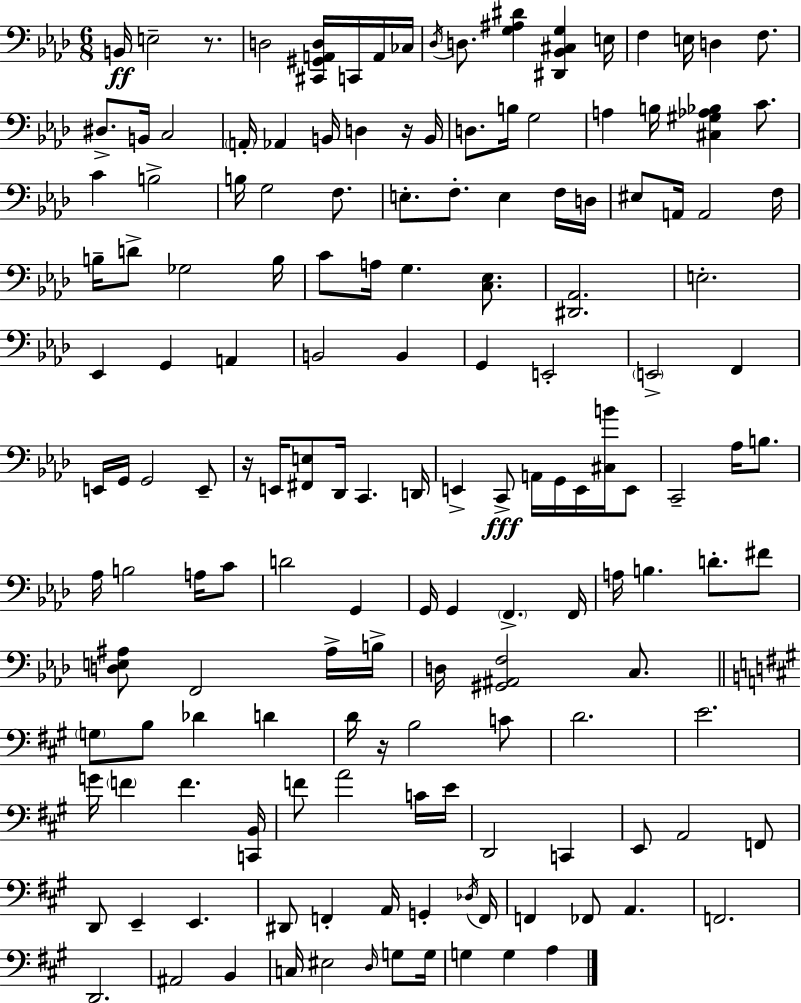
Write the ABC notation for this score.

X:1
T:
M:6/8
L:1/8
K:Fm clef=bass
!ff!=B,,/2 !tenuto!=E,4 z3/2 | =D,4 [^C,,^G,,=A,,=D,]/2 =C,,/2 =A,,/2 _C,/2 | {/D,/2} =D,3/2 [G,^A,^D]2 [^D,,B,,^C,G,]2 =E,/2 | F,2 =E,/2 =D,2 F,3/2 |
!accent!^D,3/2 =B,,/2 C,4 | .=A,,/2 _A,,2 =B,,/2 =D,2 z/2 =B,,/2 | =D,3/2 =B,/2 G,4 | =A,2 =B,/2 [^C,^G,_A,_B,]2 =C3/2 |
C2 !accent!=B,4 | =B,/2 G,4 F,3/2 | .=E,3/2 .F,3/2 =E,2 F,/2 =D,/2 | ^E, =A,,/2 =A,,4 F,/2 |
!tenuto!=B,/2 !accent!=D _G,4 =B,/2 | C =A,/2 G,3 [C,E,]3/2 | [^D,,A,,]6 | .=E,6 |
E,,2 G,,2 =A,,2 | =B,,4 =B,,2 | G,,2 .=E,,4 | !accent!=E,,4 F,,2 |
=E,,/2 G,,/2 G,,4 !tenuto!=E,, | z/2 =E,,/2 [^F,,=E,] D,,/2 C,,3 =D,,/2 | !accent!=E,,2 !fff!!accent!C,, =A,,/2 G,,/2 =E,,/2 [^C,=B]/2 =E,, | !tenuto!C,,4 A,/2 =B,3/2 |
A,/2 =B,4 =A,/2 C | =D4 G,,2 | G,,/2 G,,2 !accent!F,,3 F,,/2 | =A,/2 =B,3 .=D3/2 ^F |
[=D,=E,^A,] F,,4 !accent!^A,/2 !accent!=B,/2 | =D,/2 [^G,,^A,,F,]4 C,3/2 ||
K:A clef=bass
=G, B, _D2 =D2 | D/2 z/2 B,4 =C | D6 | E6 |
=G/2 =F2 =F3 [=C,,B,,]/2 | =F A4 =C/2 E/2 | D,,4 =C,,2 | E,, A,,4 =F,, |
D,, !tenuto!E,,2 E,,3 | ^D,, .=F,,2 A,,/2 .=G,,2 {/_D,/2} =F,,/2 | =F,,2 _F,, A,,3 | =F,,6 |
D,,6 | ^A,,4 B,,2 | =C,/2 ^E,4 {D,/2} =G, =G,/2 | =G,2 =G,2 A,2 |]